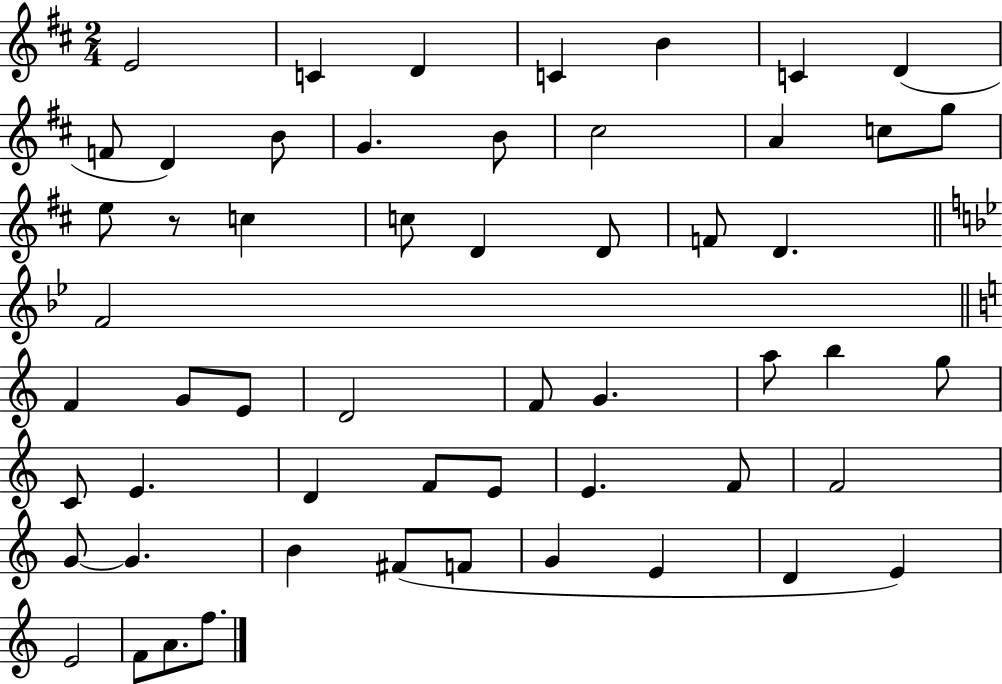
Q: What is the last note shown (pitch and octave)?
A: F5